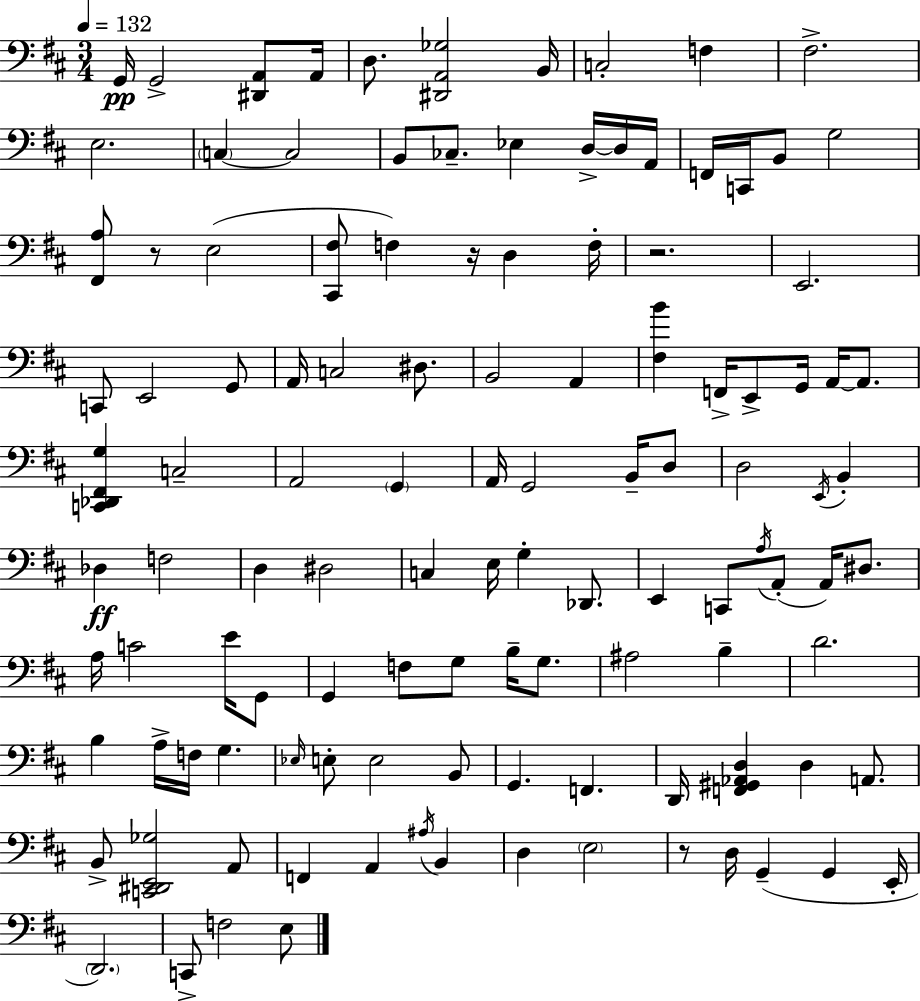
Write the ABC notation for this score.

X:1
T:
M:3/4
L:1/8
Q:1/4=132
K:D clef=bass
!pp!G,,/2 !accent!G,,4 [^D,,A,,] A,,/2 | D,3/2 [^D,,A,,_G,]4 B,,/2 | .=C,4 =F,2 | !accent!F,6 |
E,6 | =C,2- =C,4 | B,, !tenuto!_C,3/2 _E,2 !accent!D,/2- D,/2 A,,/2 | =F,,/2 =C,,/2 B,, G,4 |
[F,,A,] z (E,4 | [C,,F,] =F,2) z/2 D,2 .=F,/2 | z6 | E,,6 |
=C,, E,,4 G,, | A,,/2 =C,4 ^D,3/2 | B,,4 A,,2 | [F,B]2 !accent!=F,,/2 !accent!E,, G,,/2 A,,/2- A,,3/2 |
[=C,,_D,,F,,G,]2 !tenuto!=C,4 | A,,4 G,,2 | A,,/2 G,,4 !tenuto!B,,/2 D, | D,4 {/E,,/2} .B,,2 |
!ff!_D,2 =F,4 | D,2 ^D,4 | =C,2 E,/2 .G,2 _D,,3/2 | E,,2 =C,, {/A,/2} (.A,, A,,/2) ^D,3/2 |
A,/2 =C4 E/2 G,, | G,,2 =F, G, !tenuto!B,/2 G,3/2 | ^A,4 !tenuto!B,2 | D6 |
B,2 !accent!A,/2 =F,/2 G,3 | {_E,/2} .=E, =E,4 B,, | G,,3 =F,,3 | D,,/2 [=F,,^G,,_A,,D,]2 D,2 =A,,3/2 |
!accent!B,, [=C,,^D,,E,,_G,]4 A,, | =F,,2 A,,2 {/^A,/2} B,,2 | D,2 E,4 | z D,/2 (!tenuto!G,,2 G,,2 .E,,/2 |
D,,6) | !accent!=C,, =F,4 E, |]